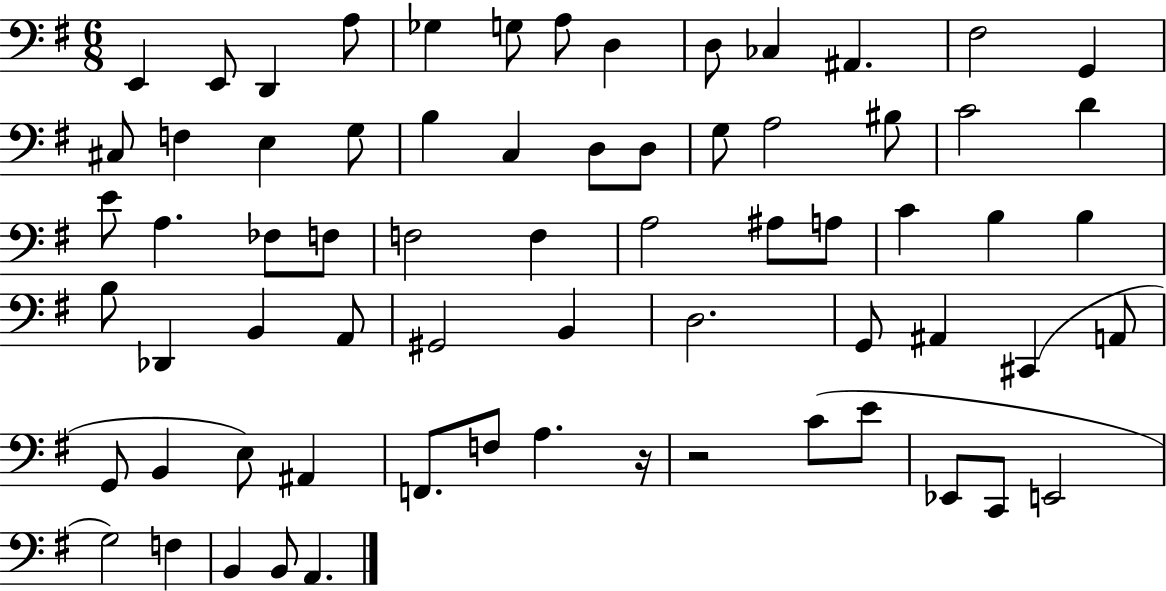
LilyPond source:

{
  \clef bass
  \numericTimeSignature
  \time 6/8
  \key g \major
  e,4 e,8 d,4 a8 | ges4 g8 a8 d4 | d8 ces4 ais,4. | fis2 g,4 | \break cis8 f4 e4 g8 | b4 c4 d8 d8 | g8 a2 bis8 | c'2 d'4 | \break e'8 a4. fes8 f8 | f2 f4 | a2 ais8 a8 | c'4 b4 b4 | \break b8 des,4 b,4 a,8 | gis,2 b,4 | d2. | g,8 ais,4 cis,4( a,8 | \break g,8 b,4 e8) ais,4 | f,8. f8 a4. r16 | r2 c'8( e'8 | ees,8 c,8 e,2 | \break g2) f4 | b,4 b,8 a,4. | \bar "|."
}